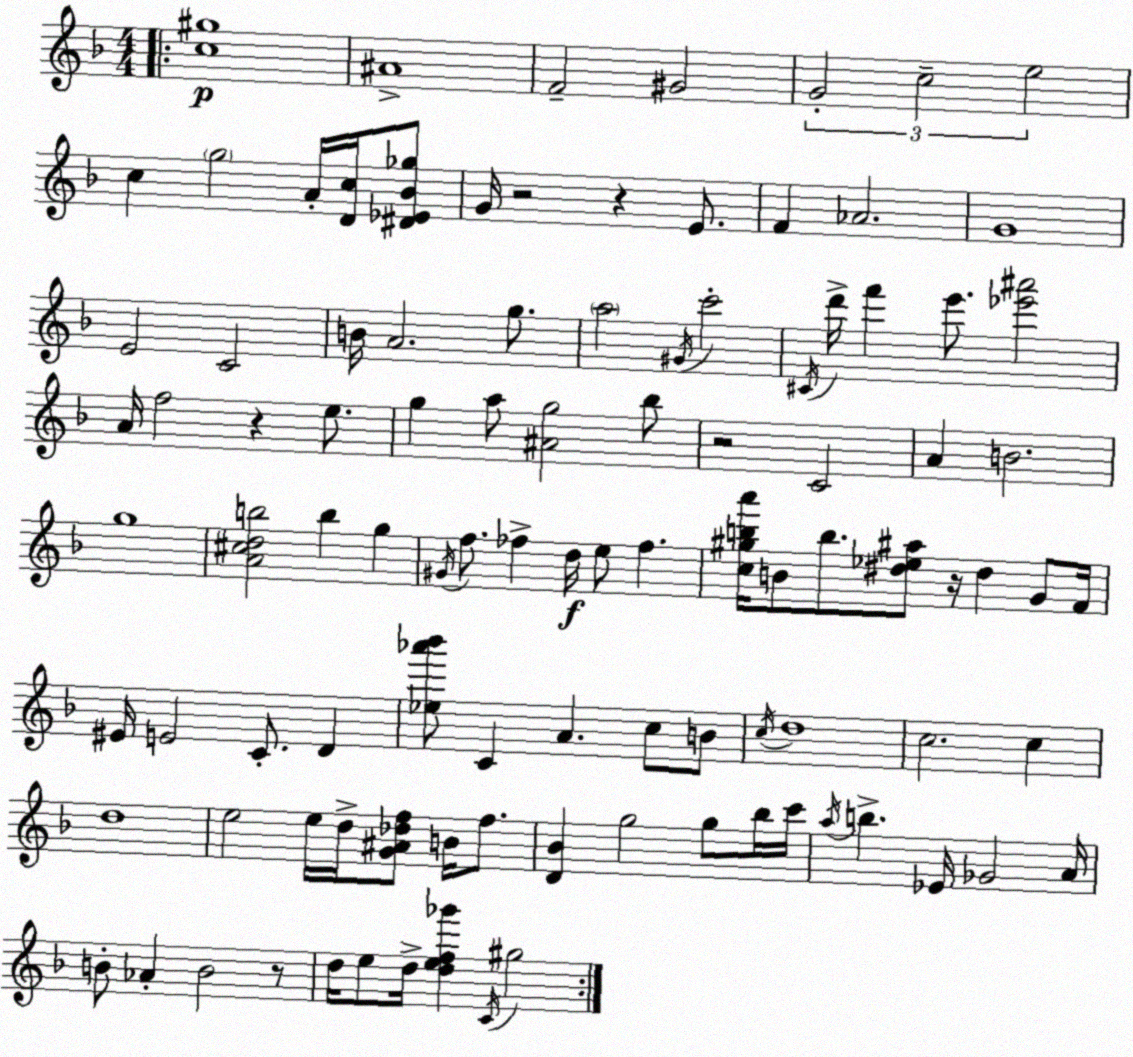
X:1
T:
M:4/4
L:1/8
K:F
|: !p![c^g]8 | !accent!^A8 | !tenuto!F4 ^G4 | (3.G4 !tenuto!c4 e4 |
c2 g4 .A/2 [Dc]/2 [^D_EB_g] | G/2 z4 z2 E3/2 | F2 _A6 | G8 |
E4 C4 | =B/2 A6 g3/2 | a4 {/^G/2} .c'4 | {/^C/2} !accent!d'/2 f'2 e'3/2 [_e'^a']4 |
A/2 f4 z2 e3/2 | g2 a [^Ag]4 b | z4 C4 | A2 =B6 |
g8 | [A^cd=b]4 =b2 g2 | {/^G/2} f3/2 !accent!_f2 !f!d/2 e _f3 | [c^g=ba']/2 =B =b3/2 [^d_e^a] z/2 ^d2 =G F/2 |
^E/2 =E4 .C3/2 D2 | [_e_a'b'] C2 =A3 c =B | {/c/2} d8 | c6 c2 |
d8 | e4 e/2 !accent!d/2 [G^A_df] =B/2 f3/2 | [DB]2 g4 g b/2 c'/2 | {/a/2} !accent!=b3 _E/2 _G4 A/2 |
.=B ._A2 =B4 z | d/2 e !accent!d/2 [def_g']2 {/C/2} ^g4 :|